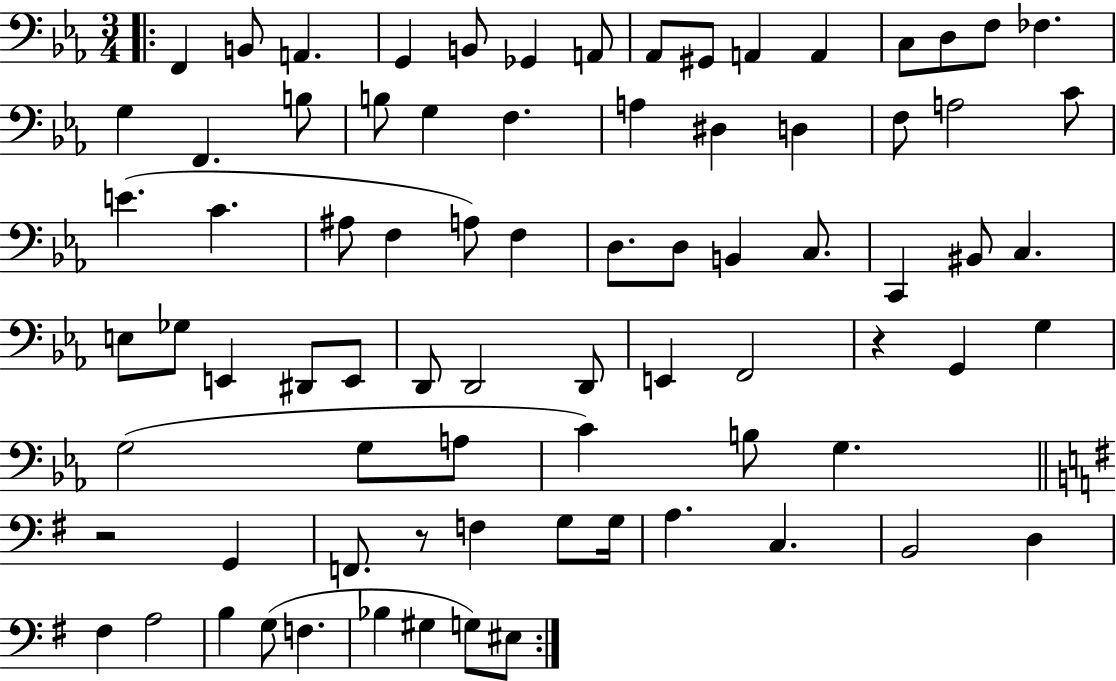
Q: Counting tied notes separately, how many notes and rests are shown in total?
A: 79